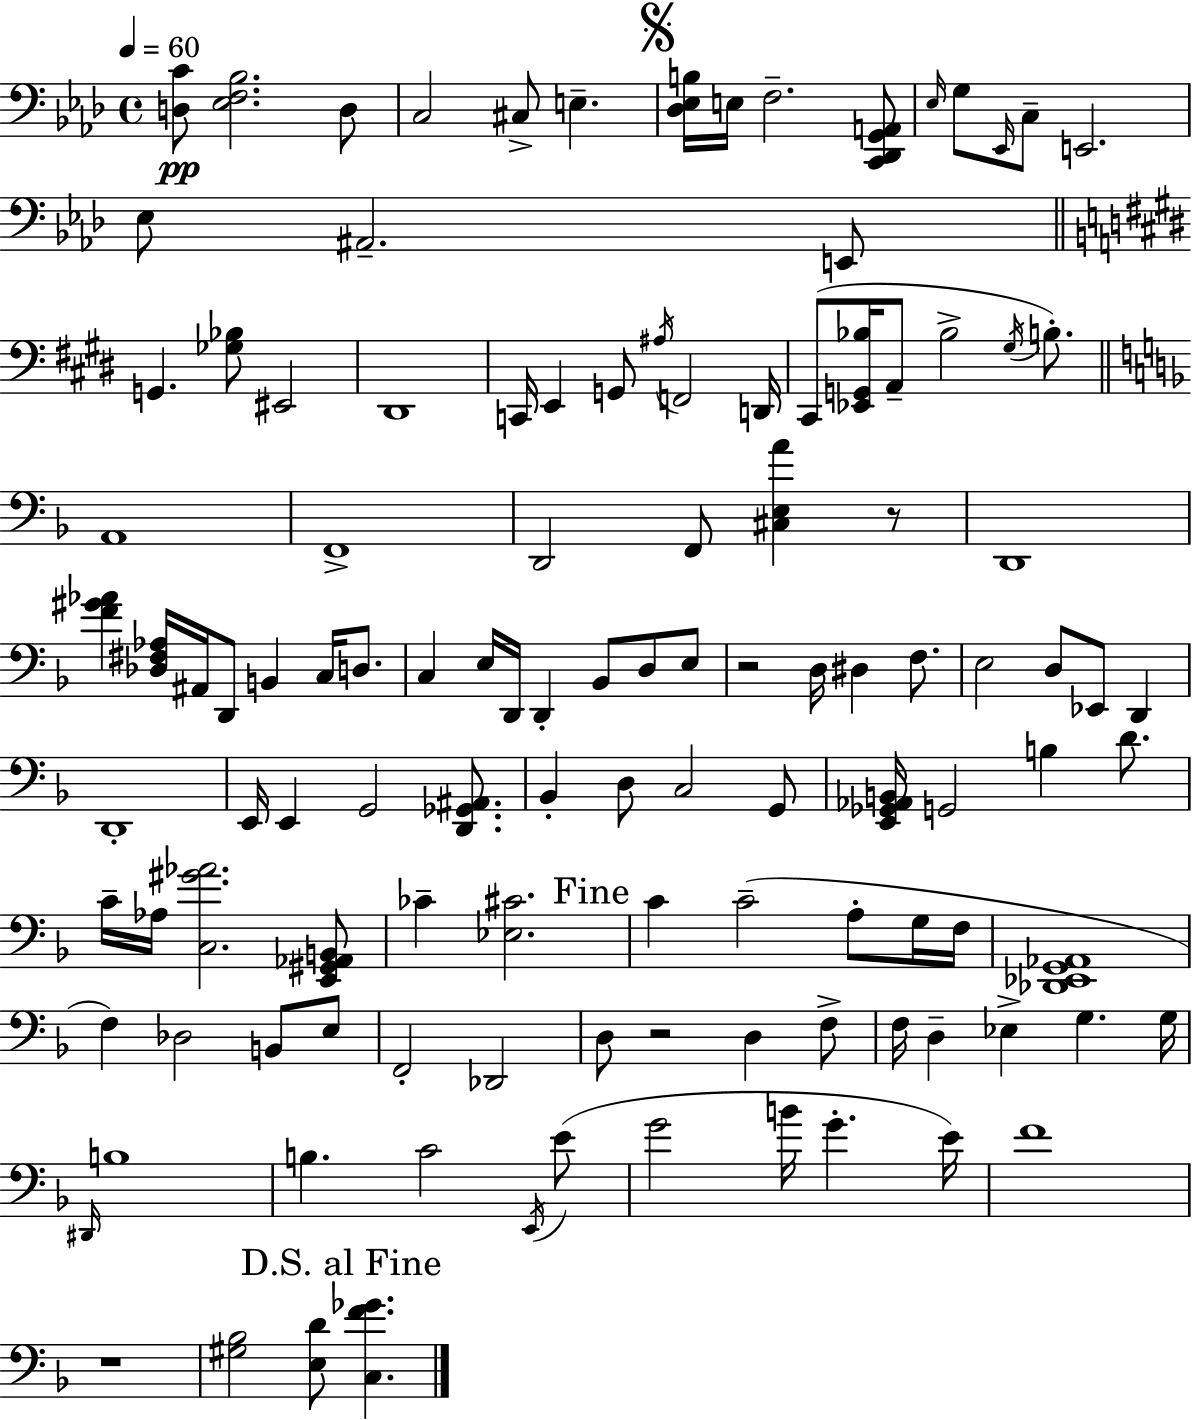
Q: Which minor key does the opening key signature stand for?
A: F minor